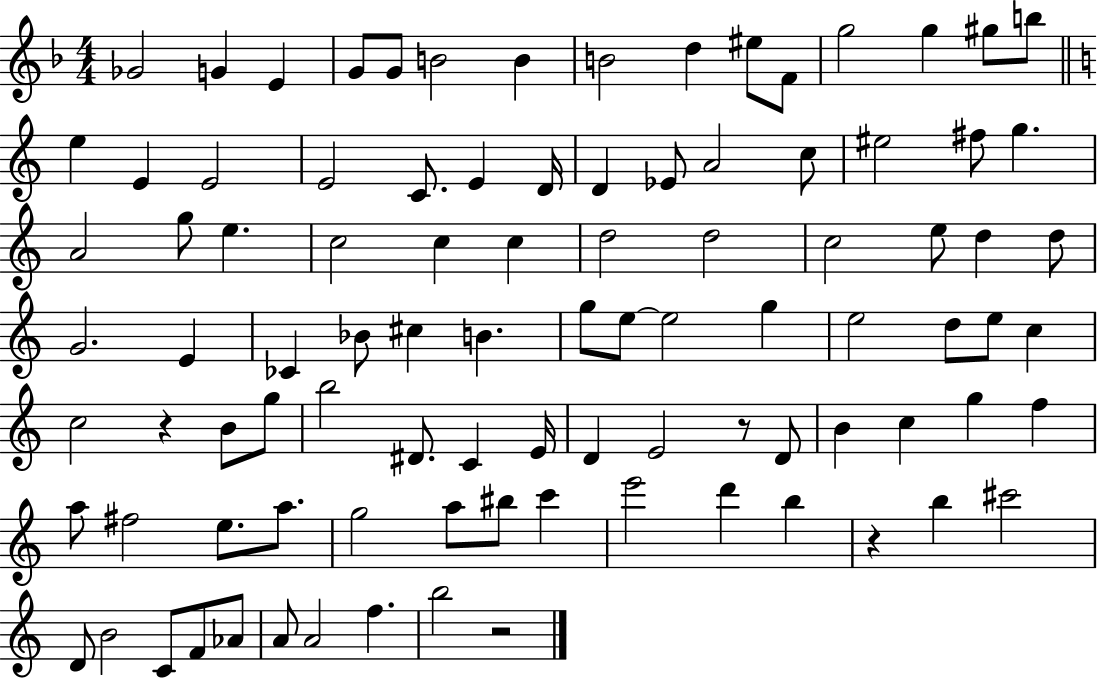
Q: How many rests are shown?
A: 4